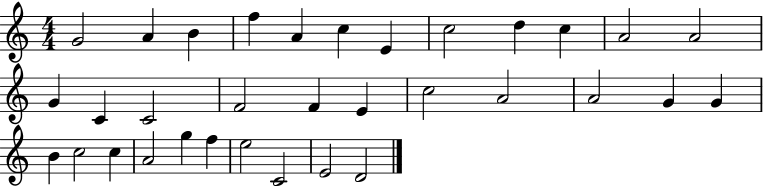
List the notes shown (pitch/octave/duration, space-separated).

G4/h A4/q B4/q F5/q A4/q C5/q E4/q C5/h D5/q C5/q A4/h A4/h G4/q C4/q C4/h F4/h F4/q E4/q C5/h A4/h A4/h G4/q G4/q B4/q C5/h C5/q A4/h G5/q F5/q E5/h C4/h E4/h D4/h